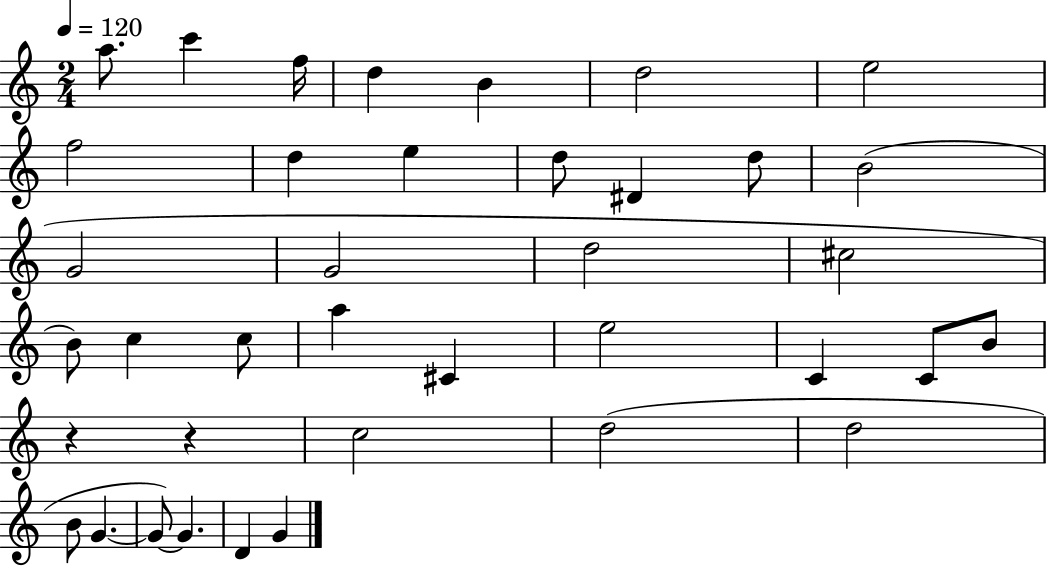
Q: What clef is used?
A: treble